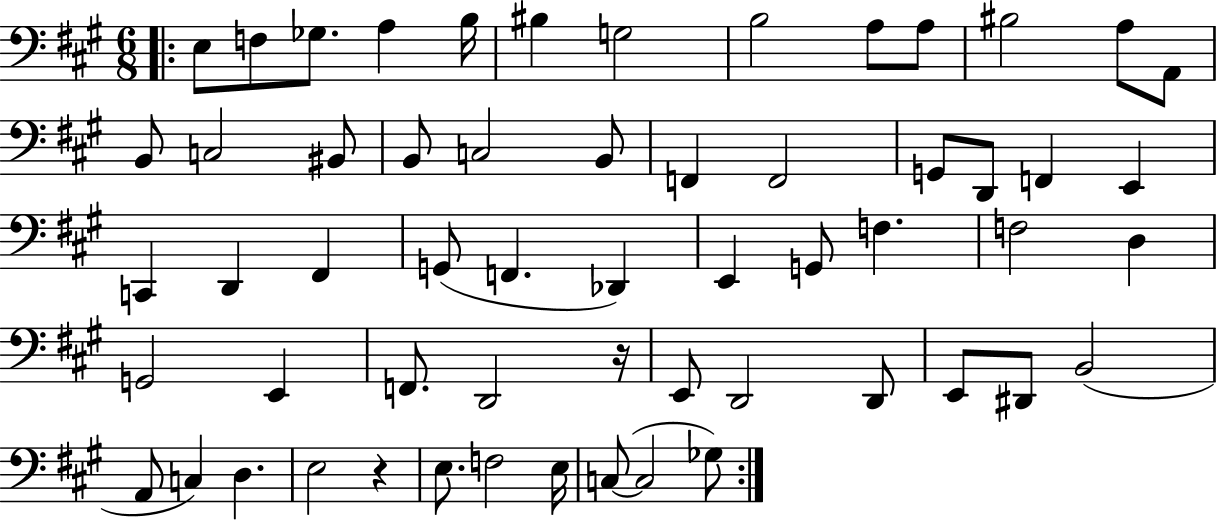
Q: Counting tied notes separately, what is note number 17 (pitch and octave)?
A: B2